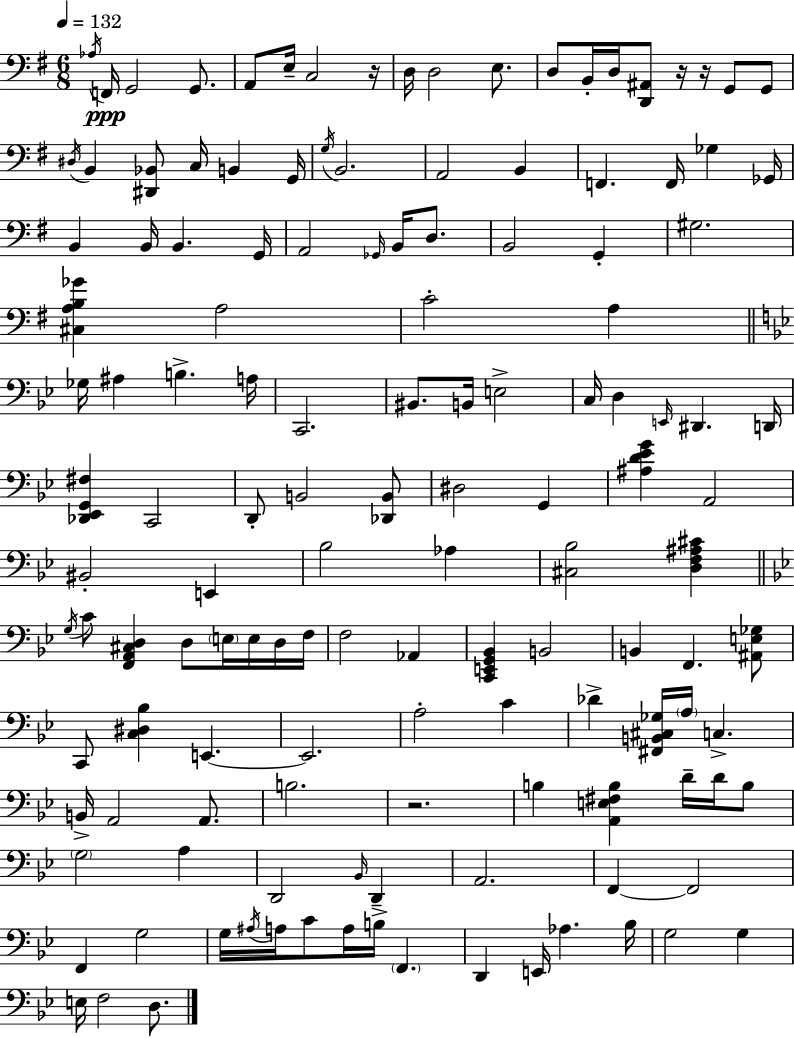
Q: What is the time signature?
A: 6/8